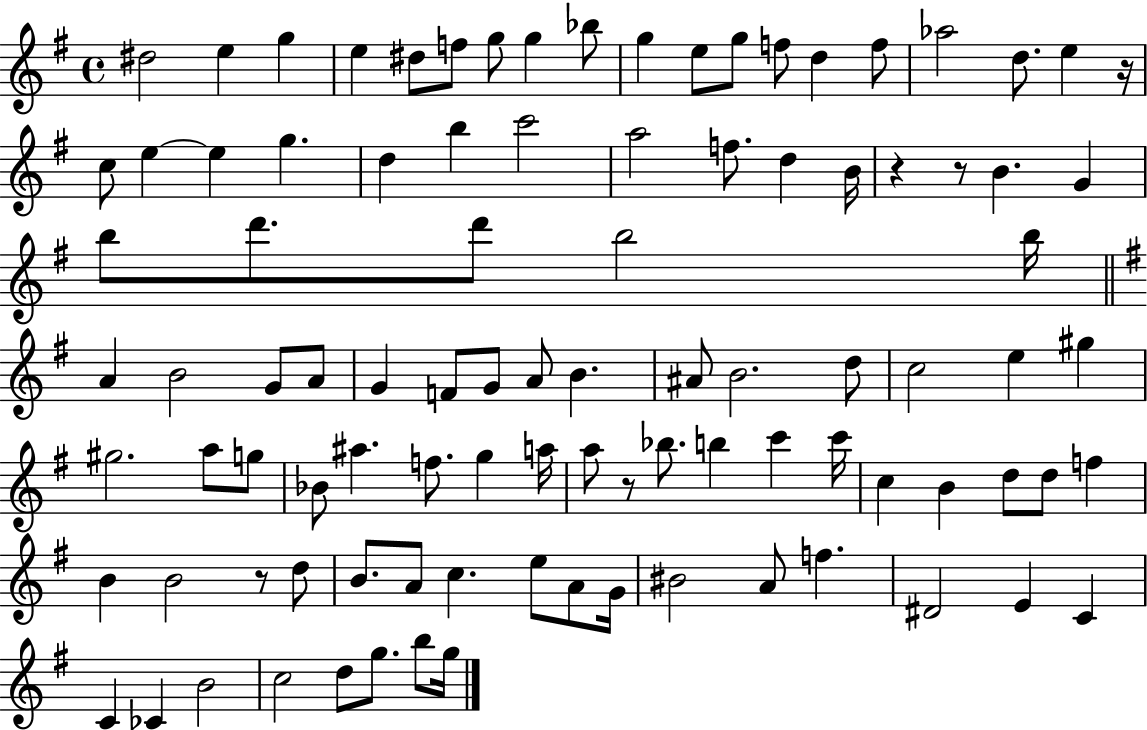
{
  \clef treble
  \time 4/4
  \defaultTimeSignature
  \key g \major
  dis''2 e''4 g''4 | e''4 dis''8 f''8 g''8 g''4 bes''8 | g''4 e''8 g''8 f''8 d''4 f''8 | aes''2 d''8. e''4 r16 | \break c''8 e''4~ e''4 g''4. | d''4 b''4 c'''2 | a''2 f''8. d''4 b'16 | r4 r8 b'4. g'4 | \break b''8 d'''8. d'''8 b''2 b''16 | \bar "||" \break \key e \minor a'4 b'2 g'8 a'8 | g'4 f'8 g'8 a'8 b'4. | ais'8 b'2. d''8 | c''2 e''4 gis''4 | \break gis''2. a''8 g''8 | bes'8 ais''4. f''8. g''4 a''16 | a''8 r8 bes''8. b''4 c'''4 c'''16 | c''4 b'4 d''8 d''8 f''4 | \break b'4 b'2 r8 d''8 | b'8. a'8 c''4. e''8 a'8 g'16 | bis'2 a'8 f''4. | dis'2 e'4 c'4 | \break c'4 ces'4 b'2 | c''2 d''8 g''8. b''8 g''16 | \bar "|."
}